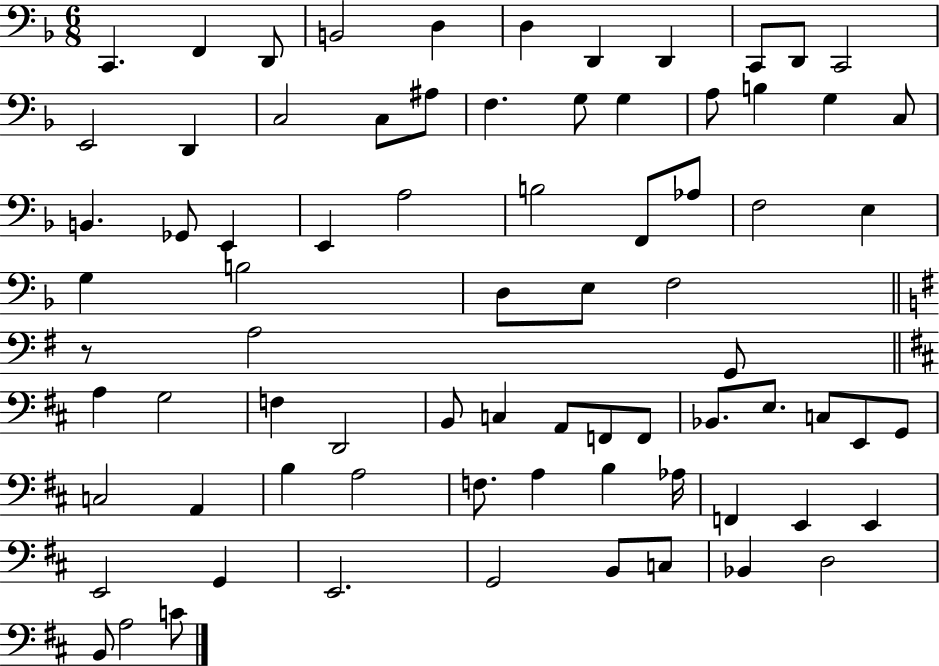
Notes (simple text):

C2/q. F2/q D2/e B2/h D3/q D3/q D2/q D2/q C2/e D2/e C2/h E2/h D2/q C3/h C3/e A#3/e F3/q. G3/e G3/q A3/e B3/q G3/q C3/e B2/q. Gb2/e E2/q E2/q A3/h B3/h F2/e Ab3/e F3/h E3/q G3/q B3/h D3/e E3/e F3/h R/e A3/h G2/e A3/q G3/h F3/q D2/h B2/e C3/q A2/e F2/e F2/e Bb2/e. E3/e. C3/e E2/e G2/e C3/h A2/q B3/q A3/h F3/e. A3/q B3/q Ab3/s F2/q E2/q E2/q E2/h G2/q E2/h. G2/h B2/e C3/e Bb2/q D3/h B2/e A3/h C4/e